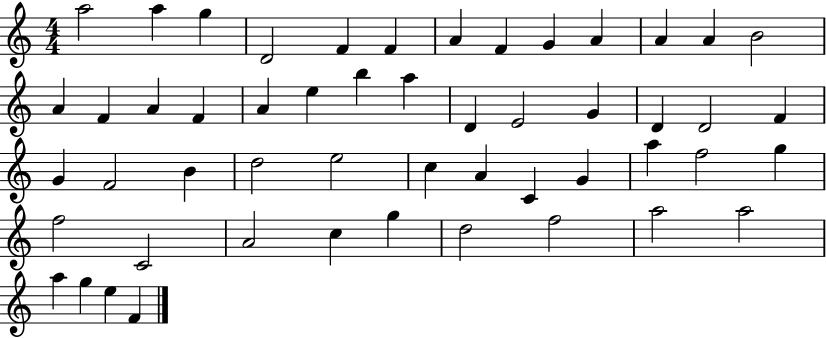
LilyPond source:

{
  \clef treble
  \numericTimeSignature
  \time 4/4
  \key c \major
  a''2 a''4 g''4 | d'2 f'4 f'4 | a'4 f'4 g'4 a'4 | a'4 a'4 b'2 | \break a'4 f'4 a'4 f'4 | a'4 e''4 b''4 a''4 | d'4 e'2 g'4 | d'4 d'2 f'4 | \break g'4 f'2 b'4 | d''2 e''2 | c''4 a'4 c'4 g'4 | a''4 f''2 g''4 | \break f''2 c'2 | a'2 c''4 g''4 | d''2 f''2 | a''2 a''2 | \break a''4 g''4 e''4 f'4 | \bar "|."
}